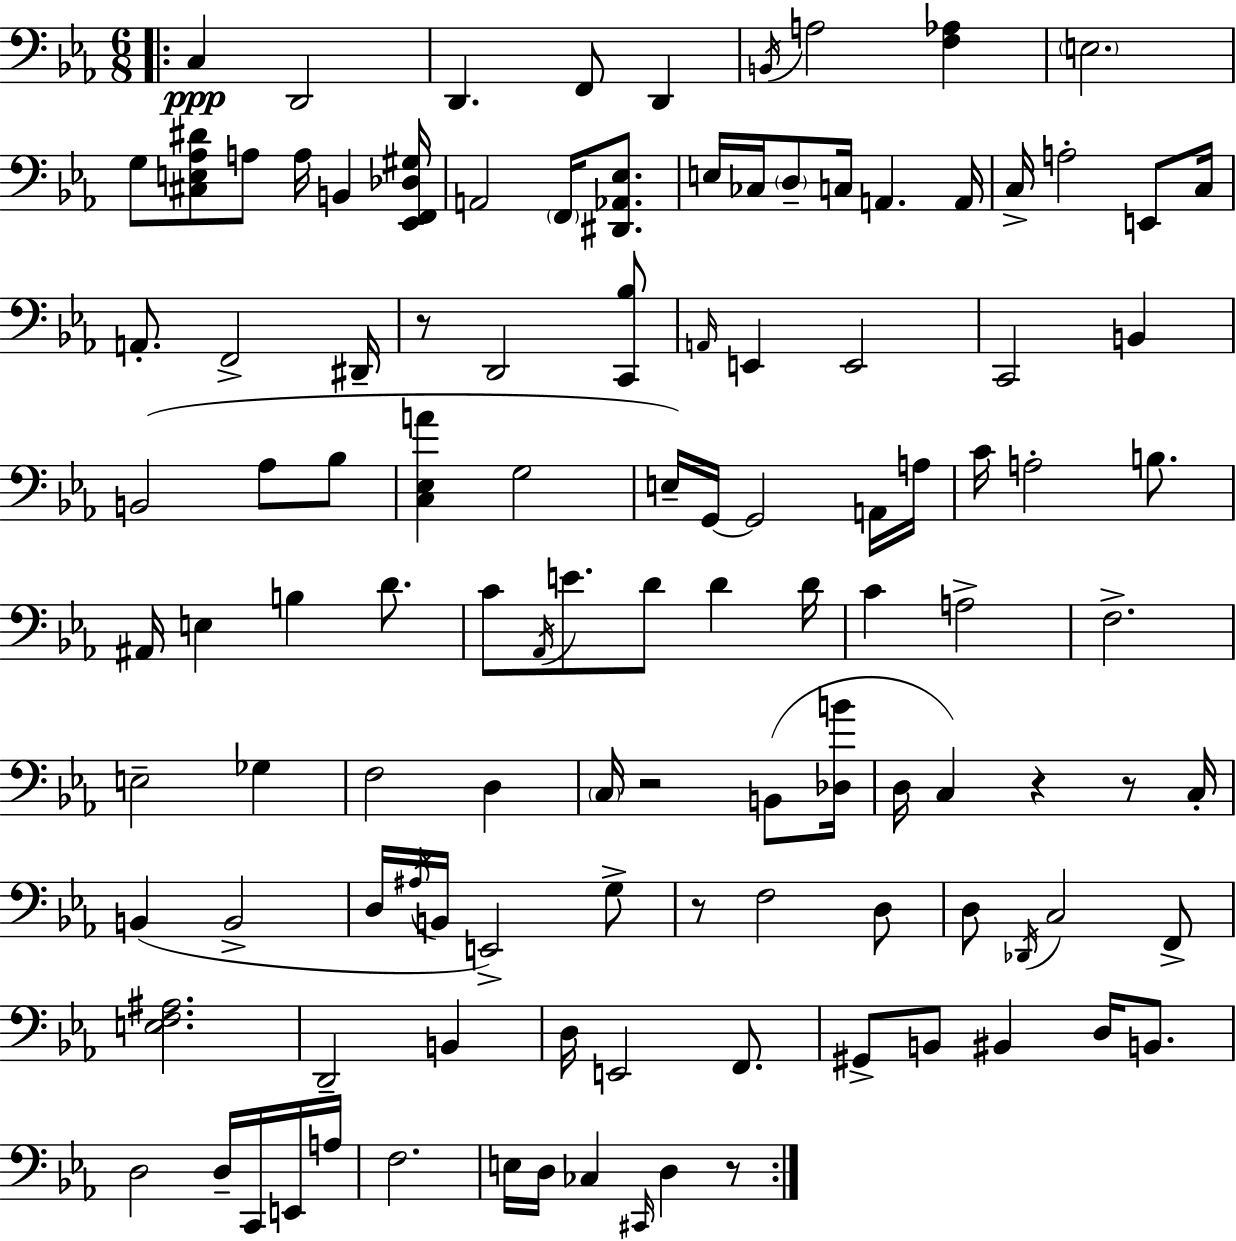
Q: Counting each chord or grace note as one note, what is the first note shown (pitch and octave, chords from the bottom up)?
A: C3